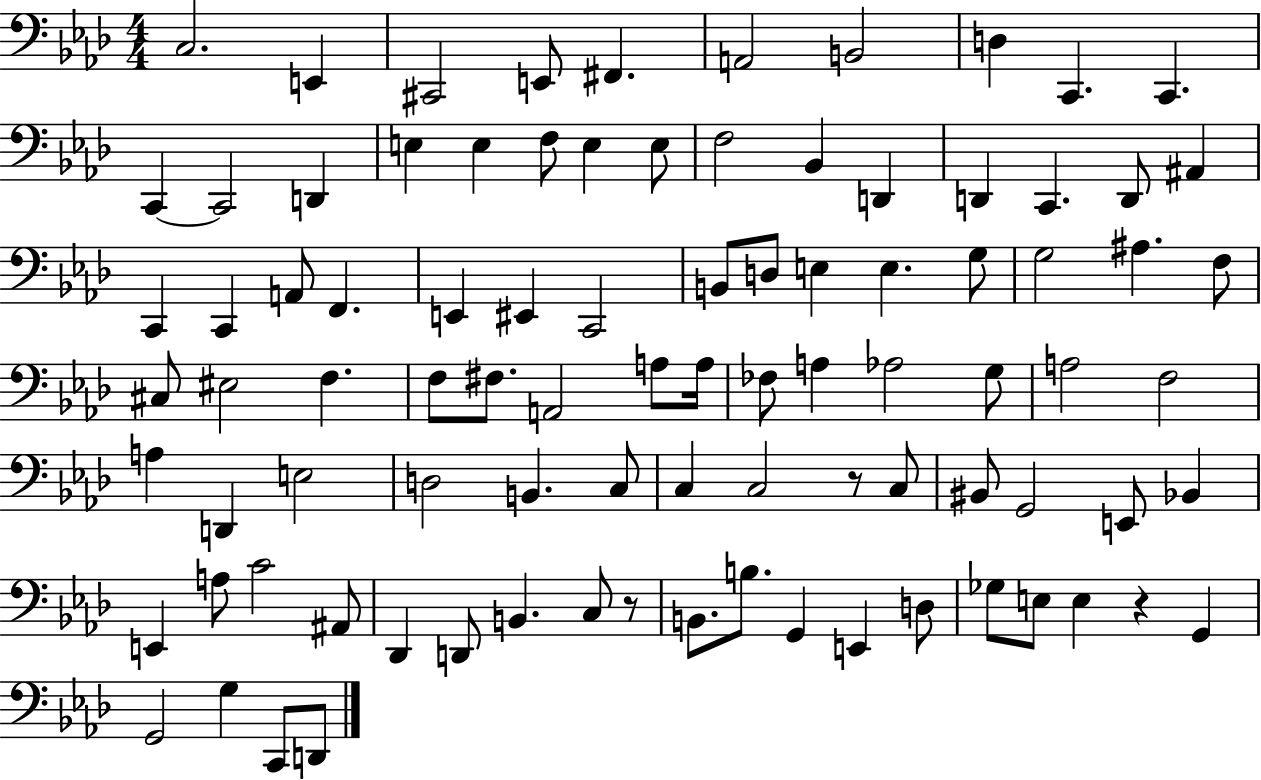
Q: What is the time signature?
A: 4/4